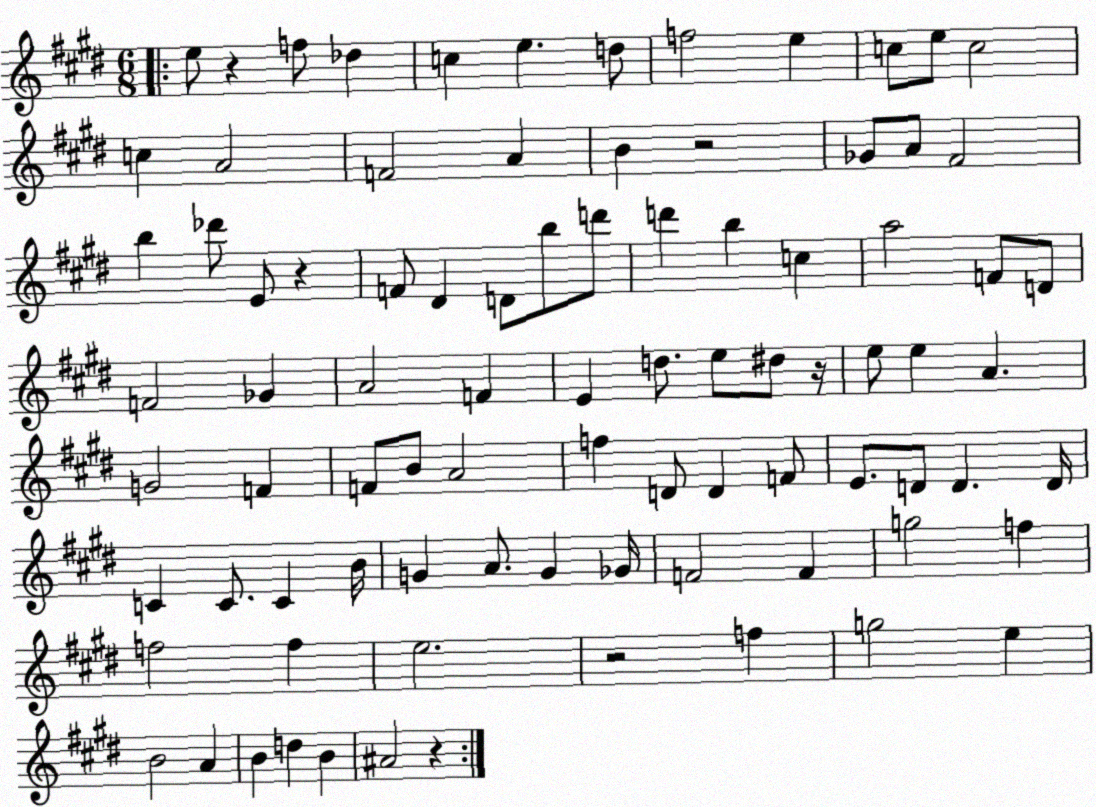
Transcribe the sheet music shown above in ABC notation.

X:1
T:
M:6/8
L:1/8
K:E
|: e z2 =f _d2 | =c2 e3 =d | =f4 e2 | =c e =c4 |
=c2 A4 | =F4 A2 | B2 z4 | _G A F4 |
b2 _d' E z2 | =F D2 =D b =d' | =d'2 b2 =c2 | a4 =F =D |
=F4 _G2 | A4 =F2 | E2 =d3/2 e ^d z/2 | e e2 A3 |
=G4 =F2 | =F B A4 | =f2 =D =D2 =F | E3/2 =D =D3 =D/2 |
=C2 =C3/2 =C2 B/2 | =G2 A3/2 =G2 _G/2 | =F4 =F2 | =g4 =f2 |
=f4 =f2 | e6 | z4 =f2 | =g4 e2 |
B4 A2 | B2 =d2 B2 | ^A4 z2 :|